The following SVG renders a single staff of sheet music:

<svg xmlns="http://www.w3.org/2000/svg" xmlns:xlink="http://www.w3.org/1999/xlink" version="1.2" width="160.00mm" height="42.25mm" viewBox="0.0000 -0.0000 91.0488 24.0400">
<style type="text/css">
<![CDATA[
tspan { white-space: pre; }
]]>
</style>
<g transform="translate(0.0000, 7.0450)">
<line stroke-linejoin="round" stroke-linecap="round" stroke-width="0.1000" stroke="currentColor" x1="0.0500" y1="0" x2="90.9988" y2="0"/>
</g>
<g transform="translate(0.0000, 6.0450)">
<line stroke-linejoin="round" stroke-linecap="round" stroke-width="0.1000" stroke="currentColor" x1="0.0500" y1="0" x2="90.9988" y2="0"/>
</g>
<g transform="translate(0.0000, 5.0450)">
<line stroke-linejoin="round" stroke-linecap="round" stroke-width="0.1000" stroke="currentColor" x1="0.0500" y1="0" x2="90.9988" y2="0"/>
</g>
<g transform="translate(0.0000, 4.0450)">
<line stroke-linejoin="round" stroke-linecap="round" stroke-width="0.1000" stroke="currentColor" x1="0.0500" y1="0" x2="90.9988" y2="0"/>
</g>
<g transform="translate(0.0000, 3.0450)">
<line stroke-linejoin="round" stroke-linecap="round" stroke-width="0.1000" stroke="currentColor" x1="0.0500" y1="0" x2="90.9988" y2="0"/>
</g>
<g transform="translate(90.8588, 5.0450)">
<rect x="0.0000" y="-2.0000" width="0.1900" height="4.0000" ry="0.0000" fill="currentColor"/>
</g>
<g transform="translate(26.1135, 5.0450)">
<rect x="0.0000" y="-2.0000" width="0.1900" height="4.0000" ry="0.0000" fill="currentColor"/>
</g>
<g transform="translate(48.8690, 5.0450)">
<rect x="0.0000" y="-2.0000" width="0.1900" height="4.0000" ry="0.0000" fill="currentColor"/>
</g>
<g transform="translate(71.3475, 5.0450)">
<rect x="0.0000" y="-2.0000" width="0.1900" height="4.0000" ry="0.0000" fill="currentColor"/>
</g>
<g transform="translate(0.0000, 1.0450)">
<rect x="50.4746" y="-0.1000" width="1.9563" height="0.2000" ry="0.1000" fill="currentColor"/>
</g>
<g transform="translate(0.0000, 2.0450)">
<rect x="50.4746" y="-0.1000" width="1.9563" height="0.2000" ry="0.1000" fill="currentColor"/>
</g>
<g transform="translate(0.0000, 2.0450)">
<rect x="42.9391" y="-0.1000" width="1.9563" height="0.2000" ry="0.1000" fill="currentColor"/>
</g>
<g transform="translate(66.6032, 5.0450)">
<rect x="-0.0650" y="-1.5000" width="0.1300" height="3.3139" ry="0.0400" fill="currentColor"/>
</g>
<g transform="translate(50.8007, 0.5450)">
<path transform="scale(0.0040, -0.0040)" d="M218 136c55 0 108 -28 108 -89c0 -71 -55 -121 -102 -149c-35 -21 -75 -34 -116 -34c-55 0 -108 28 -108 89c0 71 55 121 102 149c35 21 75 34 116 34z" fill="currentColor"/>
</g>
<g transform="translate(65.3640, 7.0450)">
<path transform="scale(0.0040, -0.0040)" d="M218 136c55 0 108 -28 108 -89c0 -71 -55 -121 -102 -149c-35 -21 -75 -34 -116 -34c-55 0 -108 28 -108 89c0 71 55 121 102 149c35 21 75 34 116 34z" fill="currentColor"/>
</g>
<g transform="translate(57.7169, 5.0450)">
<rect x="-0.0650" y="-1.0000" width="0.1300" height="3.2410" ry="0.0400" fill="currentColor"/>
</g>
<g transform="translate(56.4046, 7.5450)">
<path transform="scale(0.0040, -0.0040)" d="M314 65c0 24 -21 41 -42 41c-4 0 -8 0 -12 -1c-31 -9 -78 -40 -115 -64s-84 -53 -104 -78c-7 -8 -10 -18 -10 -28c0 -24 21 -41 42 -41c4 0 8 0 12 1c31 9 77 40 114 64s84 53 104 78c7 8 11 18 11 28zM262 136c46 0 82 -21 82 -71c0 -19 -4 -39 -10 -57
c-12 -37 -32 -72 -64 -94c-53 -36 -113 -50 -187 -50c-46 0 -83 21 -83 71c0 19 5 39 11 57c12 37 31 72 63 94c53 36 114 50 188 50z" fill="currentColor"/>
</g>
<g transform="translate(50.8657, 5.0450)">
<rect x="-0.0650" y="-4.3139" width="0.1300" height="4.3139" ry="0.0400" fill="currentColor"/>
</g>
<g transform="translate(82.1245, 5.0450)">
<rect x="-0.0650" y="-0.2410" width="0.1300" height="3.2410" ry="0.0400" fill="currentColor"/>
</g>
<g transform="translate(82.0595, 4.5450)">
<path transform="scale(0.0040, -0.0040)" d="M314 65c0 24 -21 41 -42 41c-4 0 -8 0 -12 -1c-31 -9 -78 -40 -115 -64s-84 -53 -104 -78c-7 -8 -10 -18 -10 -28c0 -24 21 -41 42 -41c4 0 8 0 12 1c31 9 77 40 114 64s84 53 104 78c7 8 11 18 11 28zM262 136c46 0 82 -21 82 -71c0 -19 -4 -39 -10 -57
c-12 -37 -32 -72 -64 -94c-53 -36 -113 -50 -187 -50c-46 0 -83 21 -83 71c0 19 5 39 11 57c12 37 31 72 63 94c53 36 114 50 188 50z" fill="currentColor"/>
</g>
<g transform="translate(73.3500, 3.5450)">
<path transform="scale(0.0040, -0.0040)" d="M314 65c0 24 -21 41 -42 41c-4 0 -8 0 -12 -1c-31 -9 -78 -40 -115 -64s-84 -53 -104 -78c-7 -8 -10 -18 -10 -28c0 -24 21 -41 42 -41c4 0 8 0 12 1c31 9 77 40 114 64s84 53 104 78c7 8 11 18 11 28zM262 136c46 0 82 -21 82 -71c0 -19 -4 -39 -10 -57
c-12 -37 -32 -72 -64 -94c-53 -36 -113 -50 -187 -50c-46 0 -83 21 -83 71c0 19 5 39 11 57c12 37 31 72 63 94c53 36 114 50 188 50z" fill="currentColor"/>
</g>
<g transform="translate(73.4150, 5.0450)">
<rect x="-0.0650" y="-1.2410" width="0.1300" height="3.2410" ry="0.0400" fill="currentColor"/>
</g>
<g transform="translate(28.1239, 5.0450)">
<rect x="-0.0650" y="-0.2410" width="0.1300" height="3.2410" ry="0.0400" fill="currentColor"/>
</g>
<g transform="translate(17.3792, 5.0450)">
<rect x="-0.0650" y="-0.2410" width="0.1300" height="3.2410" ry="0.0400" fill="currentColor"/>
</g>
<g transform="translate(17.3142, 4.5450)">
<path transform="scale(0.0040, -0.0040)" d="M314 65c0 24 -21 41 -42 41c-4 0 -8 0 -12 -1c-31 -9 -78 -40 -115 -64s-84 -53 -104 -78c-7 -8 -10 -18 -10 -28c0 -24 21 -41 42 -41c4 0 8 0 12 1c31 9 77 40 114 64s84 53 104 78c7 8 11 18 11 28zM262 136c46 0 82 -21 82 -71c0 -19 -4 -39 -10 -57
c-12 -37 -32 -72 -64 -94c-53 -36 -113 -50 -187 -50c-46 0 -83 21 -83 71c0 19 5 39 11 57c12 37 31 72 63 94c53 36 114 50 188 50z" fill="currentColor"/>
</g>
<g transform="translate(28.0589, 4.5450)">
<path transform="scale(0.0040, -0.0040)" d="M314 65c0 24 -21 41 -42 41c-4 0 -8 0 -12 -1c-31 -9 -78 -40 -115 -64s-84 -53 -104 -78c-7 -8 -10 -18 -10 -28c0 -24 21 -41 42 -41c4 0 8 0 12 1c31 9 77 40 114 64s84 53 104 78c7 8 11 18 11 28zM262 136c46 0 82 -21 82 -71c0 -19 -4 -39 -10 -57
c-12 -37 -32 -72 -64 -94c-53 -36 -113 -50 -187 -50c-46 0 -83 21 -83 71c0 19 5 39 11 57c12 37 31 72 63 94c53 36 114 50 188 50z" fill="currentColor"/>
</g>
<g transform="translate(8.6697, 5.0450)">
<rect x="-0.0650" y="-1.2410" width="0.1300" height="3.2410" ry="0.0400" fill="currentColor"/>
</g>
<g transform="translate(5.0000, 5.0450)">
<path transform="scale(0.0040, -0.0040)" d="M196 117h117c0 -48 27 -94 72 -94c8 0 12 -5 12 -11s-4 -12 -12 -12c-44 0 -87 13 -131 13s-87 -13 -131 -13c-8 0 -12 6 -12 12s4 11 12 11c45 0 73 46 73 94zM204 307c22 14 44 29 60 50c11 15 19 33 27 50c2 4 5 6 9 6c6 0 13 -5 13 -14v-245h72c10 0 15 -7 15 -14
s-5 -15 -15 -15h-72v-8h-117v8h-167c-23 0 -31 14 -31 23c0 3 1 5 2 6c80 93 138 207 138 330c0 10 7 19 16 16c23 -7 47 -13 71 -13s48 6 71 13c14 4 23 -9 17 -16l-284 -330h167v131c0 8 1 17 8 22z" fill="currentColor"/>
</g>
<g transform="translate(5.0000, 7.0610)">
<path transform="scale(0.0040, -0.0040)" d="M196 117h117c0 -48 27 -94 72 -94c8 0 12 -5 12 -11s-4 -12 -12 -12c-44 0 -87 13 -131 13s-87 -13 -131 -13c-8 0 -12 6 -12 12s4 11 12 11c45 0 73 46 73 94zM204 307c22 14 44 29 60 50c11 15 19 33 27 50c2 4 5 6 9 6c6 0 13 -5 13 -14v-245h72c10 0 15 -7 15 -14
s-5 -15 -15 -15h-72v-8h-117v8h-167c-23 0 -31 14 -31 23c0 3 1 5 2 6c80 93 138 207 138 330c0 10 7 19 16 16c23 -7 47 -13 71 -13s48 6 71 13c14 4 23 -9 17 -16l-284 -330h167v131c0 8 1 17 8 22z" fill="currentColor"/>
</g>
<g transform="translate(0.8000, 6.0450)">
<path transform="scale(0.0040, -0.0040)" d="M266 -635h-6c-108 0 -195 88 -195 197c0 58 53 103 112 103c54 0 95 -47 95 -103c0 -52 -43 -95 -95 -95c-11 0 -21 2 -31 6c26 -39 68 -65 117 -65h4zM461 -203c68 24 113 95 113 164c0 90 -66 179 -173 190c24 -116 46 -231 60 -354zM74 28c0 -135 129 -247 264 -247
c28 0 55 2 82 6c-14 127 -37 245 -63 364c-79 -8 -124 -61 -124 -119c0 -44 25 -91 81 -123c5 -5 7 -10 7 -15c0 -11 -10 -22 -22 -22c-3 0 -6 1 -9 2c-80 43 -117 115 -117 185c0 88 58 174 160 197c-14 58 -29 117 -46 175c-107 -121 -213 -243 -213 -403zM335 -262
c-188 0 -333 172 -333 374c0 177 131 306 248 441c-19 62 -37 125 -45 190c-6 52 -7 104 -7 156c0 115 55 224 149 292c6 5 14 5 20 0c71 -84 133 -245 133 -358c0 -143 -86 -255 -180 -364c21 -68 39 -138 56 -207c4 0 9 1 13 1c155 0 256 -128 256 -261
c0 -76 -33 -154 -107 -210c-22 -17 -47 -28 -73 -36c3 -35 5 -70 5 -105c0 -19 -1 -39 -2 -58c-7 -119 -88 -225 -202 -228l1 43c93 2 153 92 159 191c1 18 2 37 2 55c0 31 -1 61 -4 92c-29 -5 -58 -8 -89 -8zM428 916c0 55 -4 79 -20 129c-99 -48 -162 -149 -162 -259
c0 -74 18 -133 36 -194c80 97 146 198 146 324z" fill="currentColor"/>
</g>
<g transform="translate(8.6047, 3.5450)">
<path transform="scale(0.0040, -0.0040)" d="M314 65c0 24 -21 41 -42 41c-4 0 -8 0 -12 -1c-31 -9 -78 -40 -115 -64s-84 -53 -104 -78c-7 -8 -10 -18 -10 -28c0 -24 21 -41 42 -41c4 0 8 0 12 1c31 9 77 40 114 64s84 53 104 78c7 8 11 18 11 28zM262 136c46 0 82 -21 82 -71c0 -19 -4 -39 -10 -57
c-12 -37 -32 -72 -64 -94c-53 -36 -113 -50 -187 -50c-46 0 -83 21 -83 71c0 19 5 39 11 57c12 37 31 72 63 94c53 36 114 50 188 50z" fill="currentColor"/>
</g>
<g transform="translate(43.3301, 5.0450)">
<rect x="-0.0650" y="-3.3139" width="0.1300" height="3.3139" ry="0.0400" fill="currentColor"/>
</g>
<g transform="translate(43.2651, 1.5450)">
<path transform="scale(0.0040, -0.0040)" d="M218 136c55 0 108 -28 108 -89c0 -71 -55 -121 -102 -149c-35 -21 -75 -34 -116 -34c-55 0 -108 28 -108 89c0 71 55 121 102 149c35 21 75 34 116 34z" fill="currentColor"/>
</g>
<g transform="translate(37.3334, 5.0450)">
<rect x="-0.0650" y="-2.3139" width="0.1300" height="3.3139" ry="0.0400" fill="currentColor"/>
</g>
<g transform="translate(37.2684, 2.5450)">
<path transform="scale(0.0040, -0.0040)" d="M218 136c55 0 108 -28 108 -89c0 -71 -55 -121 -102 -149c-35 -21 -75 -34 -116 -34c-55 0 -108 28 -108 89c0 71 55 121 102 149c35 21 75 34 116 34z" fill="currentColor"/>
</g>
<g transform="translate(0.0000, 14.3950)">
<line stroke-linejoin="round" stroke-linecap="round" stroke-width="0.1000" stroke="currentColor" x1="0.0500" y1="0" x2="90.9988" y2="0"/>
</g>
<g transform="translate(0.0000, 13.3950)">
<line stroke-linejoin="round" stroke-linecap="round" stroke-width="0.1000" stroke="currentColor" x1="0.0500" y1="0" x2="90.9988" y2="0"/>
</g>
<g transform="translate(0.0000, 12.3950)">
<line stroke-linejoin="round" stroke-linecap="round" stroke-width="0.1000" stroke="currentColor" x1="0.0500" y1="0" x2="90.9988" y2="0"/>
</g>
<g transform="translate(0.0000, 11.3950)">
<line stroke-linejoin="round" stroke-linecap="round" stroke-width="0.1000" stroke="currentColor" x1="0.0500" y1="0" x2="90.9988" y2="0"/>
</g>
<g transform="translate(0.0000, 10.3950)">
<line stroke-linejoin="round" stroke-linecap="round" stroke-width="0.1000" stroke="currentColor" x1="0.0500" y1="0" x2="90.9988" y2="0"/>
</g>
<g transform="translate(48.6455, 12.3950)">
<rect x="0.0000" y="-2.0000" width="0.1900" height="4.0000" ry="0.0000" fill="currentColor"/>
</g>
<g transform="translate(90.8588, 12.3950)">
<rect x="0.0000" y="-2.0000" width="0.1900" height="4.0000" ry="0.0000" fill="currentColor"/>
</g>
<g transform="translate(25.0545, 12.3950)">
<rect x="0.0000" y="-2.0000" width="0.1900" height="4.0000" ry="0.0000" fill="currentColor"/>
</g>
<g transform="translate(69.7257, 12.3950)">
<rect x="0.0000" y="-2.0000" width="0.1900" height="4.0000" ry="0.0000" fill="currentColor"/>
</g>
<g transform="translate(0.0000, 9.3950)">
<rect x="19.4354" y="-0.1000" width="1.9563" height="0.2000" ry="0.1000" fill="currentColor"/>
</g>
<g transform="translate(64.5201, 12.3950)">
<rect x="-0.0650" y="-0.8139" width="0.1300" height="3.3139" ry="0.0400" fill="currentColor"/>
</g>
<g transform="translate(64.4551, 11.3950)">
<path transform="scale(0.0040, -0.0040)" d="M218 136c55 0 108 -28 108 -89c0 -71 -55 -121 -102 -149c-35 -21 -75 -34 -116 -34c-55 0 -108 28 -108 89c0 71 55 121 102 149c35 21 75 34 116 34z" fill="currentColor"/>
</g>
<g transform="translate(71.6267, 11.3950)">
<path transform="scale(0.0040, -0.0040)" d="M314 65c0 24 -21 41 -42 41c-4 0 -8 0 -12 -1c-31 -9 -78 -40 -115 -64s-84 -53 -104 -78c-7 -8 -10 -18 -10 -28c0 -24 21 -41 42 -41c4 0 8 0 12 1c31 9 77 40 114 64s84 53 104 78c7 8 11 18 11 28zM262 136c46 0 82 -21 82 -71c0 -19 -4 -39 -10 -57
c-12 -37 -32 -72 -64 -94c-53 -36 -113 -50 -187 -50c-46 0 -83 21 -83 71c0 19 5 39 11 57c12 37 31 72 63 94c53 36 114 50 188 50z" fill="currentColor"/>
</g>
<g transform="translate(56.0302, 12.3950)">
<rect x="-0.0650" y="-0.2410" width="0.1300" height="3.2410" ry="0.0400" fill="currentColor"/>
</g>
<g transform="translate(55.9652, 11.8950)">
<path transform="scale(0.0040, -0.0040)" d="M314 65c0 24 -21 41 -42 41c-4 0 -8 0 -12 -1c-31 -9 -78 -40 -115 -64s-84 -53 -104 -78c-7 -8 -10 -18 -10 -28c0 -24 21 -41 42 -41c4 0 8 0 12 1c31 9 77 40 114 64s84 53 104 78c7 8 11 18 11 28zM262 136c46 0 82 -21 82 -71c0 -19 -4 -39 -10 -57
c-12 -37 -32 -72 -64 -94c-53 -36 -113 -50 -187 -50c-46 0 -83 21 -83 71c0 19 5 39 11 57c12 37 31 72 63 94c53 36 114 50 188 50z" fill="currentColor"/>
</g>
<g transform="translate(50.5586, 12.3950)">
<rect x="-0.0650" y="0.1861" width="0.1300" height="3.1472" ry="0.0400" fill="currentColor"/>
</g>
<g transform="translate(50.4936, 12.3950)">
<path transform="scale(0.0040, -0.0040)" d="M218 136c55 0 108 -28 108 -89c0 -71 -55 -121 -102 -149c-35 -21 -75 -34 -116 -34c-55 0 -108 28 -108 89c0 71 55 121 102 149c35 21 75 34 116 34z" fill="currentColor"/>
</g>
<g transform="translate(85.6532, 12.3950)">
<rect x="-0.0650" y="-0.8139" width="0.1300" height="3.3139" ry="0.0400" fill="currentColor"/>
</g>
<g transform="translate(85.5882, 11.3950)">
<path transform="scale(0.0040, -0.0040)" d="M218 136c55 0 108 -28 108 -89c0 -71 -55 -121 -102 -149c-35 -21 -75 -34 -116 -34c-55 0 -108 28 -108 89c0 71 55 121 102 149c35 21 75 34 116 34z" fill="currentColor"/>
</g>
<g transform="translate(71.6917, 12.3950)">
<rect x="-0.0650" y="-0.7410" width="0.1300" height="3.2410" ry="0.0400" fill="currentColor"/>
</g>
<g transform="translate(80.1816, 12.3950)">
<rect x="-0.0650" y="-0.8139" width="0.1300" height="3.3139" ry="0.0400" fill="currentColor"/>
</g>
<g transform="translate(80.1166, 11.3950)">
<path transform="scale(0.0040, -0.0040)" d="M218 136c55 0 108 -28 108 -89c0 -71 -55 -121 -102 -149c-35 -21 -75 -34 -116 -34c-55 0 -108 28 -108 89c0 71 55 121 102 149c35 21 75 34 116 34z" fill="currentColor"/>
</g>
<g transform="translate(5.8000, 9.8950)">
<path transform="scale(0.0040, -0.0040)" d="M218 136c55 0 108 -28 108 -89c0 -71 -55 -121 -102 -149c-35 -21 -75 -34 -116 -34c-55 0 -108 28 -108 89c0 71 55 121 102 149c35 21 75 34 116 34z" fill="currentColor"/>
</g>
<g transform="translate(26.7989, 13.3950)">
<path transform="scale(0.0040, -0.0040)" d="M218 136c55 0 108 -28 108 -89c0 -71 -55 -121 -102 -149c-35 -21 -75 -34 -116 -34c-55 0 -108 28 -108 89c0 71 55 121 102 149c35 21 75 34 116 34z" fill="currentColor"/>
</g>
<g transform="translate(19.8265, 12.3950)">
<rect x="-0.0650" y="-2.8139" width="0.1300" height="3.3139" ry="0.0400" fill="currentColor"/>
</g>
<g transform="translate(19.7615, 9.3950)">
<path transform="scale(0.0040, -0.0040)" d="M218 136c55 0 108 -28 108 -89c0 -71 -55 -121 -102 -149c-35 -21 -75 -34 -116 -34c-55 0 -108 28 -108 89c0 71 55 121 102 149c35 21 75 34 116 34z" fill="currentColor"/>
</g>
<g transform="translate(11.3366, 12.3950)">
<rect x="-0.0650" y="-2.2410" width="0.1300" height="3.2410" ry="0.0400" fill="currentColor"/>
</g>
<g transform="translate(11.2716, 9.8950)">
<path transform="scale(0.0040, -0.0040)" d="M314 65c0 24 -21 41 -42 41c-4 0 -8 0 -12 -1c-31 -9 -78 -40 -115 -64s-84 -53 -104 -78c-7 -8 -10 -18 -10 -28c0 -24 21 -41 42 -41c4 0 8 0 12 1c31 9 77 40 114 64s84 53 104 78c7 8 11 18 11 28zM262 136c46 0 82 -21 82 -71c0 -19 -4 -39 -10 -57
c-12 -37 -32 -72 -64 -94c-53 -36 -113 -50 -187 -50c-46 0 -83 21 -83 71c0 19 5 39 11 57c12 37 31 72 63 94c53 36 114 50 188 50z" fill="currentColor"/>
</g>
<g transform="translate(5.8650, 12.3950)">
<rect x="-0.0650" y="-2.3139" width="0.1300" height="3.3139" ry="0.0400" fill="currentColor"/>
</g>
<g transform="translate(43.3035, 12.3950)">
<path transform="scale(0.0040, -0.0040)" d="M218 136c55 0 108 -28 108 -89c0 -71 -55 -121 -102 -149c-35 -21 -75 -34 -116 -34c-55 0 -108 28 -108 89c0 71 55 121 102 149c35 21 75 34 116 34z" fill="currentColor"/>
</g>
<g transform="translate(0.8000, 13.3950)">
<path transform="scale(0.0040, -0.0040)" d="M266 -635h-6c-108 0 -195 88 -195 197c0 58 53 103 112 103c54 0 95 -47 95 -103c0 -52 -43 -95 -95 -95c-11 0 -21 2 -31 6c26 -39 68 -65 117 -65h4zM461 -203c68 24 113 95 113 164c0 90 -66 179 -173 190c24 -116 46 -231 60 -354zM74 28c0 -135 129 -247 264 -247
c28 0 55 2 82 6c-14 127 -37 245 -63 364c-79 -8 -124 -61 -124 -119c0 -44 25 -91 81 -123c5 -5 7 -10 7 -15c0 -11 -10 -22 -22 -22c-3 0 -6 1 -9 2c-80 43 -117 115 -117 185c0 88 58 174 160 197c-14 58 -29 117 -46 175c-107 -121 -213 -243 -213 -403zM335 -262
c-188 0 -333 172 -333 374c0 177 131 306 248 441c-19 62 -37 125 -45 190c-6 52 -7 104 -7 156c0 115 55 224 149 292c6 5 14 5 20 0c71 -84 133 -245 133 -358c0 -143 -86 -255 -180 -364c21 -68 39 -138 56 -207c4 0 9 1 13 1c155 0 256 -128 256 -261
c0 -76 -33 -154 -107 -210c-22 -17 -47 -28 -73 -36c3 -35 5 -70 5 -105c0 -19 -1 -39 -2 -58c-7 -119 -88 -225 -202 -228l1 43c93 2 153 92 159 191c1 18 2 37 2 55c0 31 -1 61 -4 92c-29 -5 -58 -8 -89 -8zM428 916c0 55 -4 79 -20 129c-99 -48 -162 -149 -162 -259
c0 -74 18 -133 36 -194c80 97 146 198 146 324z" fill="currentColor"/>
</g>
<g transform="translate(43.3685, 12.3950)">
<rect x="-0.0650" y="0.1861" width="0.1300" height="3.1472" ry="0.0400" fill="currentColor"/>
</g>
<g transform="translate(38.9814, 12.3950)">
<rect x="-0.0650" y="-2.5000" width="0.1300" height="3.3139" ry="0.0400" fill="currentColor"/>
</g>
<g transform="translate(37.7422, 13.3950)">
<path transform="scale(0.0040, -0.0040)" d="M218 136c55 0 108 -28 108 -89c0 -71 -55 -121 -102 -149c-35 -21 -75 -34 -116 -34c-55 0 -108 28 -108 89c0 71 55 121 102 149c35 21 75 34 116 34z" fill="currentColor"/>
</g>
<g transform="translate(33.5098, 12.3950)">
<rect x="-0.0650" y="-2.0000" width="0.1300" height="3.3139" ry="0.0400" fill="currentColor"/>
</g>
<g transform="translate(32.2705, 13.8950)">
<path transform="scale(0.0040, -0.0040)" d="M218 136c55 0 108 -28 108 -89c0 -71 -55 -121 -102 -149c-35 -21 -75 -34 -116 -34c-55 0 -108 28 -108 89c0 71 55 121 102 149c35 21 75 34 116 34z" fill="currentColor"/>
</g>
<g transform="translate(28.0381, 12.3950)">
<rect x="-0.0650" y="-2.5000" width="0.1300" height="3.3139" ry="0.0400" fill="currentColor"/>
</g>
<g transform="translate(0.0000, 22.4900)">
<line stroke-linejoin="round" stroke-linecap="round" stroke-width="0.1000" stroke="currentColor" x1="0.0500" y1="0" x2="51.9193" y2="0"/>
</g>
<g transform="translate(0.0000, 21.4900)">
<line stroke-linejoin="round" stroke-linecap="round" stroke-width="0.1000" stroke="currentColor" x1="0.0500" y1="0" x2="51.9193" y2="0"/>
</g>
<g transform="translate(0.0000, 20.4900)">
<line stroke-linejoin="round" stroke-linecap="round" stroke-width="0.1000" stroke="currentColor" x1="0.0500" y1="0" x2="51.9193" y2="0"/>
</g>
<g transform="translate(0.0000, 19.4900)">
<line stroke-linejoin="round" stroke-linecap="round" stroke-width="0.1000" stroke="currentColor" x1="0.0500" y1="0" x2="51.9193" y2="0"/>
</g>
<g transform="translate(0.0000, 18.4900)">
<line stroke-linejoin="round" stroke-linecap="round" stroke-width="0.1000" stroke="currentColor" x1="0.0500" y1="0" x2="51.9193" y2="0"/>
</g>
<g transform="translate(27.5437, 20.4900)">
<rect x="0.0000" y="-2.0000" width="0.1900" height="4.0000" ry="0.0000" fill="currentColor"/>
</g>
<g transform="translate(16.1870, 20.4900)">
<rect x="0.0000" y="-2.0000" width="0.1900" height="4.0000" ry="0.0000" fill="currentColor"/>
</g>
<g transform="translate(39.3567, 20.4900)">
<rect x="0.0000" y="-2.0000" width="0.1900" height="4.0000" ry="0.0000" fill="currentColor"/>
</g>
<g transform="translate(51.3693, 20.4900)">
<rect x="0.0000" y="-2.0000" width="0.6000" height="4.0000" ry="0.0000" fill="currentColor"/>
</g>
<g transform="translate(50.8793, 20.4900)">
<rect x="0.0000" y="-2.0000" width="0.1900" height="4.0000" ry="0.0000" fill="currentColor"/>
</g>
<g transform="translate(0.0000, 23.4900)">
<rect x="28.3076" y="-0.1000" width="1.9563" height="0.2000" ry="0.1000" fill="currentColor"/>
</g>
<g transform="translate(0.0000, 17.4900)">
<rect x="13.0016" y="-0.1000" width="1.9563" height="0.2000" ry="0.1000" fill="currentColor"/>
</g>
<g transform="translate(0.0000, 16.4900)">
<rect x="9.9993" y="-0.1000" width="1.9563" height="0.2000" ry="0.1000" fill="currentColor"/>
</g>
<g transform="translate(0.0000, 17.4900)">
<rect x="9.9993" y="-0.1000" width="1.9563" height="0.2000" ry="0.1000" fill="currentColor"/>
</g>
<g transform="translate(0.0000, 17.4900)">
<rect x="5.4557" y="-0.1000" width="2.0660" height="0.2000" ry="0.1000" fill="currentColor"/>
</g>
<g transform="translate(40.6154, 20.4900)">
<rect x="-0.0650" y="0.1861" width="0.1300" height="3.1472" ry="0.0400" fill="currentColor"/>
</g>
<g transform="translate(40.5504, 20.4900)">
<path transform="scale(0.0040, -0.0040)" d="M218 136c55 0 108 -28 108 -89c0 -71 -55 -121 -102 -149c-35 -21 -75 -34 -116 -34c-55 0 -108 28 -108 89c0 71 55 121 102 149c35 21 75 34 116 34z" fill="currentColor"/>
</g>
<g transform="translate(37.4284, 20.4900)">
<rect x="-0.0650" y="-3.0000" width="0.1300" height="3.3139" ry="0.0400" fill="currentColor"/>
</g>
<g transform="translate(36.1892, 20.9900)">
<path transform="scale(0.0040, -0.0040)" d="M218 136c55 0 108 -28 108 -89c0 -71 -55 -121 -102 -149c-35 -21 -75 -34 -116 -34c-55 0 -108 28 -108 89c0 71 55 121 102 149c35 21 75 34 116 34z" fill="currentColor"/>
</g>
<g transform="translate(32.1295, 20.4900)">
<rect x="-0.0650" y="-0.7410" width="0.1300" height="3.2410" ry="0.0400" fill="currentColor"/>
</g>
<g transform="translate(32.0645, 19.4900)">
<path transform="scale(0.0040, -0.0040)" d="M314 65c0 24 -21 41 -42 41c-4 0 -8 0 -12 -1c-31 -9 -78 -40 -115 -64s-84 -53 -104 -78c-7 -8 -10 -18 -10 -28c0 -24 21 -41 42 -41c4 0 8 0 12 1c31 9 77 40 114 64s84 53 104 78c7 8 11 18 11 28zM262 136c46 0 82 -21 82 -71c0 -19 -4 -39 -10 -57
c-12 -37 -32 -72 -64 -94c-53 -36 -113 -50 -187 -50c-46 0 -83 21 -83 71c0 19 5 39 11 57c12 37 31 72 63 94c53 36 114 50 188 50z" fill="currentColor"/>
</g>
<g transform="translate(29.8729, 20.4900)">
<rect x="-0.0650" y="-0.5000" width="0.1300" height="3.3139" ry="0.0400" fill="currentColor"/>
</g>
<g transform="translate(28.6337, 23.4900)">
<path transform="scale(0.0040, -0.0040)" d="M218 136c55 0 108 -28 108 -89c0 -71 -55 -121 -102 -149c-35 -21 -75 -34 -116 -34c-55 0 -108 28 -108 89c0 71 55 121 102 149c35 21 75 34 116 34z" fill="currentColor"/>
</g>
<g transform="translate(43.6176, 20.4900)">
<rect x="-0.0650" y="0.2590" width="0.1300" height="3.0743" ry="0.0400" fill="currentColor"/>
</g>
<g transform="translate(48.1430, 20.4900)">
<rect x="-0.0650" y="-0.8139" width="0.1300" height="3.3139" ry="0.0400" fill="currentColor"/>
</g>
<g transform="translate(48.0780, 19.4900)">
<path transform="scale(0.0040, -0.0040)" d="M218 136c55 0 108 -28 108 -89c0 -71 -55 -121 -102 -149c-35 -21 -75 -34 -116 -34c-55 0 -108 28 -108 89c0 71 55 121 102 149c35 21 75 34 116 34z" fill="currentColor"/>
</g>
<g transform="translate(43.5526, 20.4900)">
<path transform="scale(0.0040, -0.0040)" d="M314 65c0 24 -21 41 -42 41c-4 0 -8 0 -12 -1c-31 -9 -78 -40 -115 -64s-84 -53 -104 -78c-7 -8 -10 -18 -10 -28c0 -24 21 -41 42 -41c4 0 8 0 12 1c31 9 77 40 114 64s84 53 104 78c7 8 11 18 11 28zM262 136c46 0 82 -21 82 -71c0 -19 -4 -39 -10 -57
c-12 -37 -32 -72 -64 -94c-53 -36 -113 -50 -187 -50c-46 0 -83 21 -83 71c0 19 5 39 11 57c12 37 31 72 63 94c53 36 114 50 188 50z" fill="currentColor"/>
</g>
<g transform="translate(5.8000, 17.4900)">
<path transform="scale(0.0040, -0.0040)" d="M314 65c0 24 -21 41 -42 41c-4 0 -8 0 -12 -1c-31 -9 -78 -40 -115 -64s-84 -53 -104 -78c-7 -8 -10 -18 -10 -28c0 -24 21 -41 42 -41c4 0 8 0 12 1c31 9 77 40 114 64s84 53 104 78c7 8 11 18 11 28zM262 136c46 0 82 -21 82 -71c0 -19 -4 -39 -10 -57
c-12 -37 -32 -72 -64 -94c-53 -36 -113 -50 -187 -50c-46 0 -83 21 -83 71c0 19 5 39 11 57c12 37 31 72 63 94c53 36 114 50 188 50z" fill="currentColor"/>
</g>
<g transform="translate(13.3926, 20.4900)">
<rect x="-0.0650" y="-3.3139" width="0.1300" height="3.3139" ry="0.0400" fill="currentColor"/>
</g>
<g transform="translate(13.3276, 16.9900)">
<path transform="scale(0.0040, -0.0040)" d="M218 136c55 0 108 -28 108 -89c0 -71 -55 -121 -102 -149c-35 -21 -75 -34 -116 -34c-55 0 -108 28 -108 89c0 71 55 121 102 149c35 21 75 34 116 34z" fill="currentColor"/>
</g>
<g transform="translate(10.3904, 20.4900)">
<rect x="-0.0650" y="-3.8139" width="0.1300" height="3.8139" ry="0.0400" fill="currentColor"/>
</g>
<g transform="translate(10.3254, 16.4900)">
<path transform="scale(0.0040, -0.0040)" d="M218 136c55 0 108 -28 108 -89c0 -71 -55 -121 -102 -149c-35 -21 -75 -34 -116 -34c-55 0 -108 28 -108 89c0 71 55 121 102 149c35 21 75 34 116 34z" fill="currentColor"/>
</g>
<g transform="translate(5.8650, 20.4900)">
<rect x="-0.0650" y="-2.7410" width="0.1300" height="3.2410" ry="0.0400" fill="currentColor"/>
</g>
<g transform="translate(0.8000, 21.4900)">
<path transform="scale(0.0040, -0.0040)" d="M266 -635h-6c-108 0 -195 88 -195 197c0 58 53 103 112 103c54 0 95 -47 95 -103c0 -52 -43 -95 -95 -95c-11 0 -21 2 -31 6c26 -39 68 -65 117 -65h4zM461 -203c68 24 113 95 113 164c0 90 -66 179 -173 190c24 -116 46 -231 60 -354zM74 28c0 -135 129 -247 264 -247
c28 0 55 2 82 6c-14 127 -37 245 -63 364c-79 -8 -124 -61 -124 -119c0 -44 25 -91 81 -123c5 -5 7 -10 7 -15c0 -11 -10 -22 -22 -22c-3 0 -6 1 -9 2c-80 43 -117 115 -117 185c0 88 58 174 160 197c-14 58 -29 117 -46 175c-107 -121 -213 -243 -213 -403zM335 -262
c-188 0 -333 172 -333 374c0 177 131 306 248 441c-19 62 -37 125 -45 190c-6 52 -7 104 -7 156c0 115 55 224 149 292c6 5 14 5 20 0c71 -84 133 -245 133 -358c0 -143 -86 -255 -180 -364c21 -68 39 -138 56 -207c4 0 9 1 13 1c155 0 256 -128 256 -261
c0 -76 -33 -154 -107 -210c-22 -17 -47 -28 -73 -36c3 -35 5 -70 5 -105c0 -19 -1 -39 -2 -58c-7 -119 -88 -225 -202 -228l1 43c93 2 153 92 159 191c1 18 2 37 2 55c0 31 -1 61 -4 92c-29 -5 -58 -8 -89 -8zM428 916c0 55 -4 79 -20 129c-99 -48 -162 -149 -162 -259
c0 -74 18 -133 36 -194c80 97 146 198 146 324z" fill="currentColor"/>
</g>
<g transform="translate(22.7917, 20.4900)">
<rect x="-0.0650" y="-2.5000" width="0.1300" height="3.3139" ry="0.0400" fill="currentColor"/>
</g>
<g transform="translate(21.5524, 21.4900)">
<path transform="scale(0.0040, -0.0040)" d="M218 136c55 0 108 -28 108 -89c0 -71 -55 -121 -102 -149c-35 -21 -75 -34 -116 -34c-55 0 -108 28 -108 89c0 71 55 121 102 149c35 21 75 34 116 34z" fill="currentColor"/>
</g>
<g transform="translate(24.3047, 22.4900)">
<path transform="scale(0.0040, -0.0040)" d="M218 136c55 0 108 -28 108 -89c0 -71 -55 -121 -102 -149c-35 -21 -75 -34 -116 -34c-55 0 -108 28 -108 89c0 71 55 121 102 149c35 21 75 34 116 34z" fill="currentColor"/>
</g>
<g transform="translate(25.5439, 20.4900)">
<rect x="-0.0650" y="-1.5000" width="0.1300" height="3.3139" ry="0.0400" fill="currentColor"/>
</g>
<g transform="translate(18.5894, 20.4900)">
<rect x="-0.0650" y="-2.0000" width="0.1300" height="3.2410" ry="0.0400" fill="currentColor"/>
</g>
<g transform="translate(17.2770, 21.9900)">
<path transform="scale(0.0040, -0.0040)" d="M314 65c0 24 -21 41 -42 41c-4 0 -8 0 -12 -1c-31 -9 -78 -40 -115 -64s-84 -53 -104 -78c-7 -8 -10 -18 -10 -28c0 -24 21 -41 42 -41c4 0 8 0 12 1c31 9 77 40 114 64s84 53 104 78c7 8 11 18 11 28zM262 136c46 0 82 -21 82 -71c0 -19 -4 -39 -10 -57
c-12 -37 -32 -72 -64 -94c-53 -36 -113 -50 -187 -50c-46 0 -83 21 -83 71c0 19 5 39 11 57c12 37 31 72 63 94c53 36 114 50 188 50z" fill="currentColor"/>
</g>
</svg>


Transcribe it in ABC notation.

X:1
T:
M:4/4
L:1/8
K:C
e4 c4 | c4 g2 b2 | d'2 D4 E2 | e4 c4 |
g2 g4 a2 | G2 F2 G2 B2 | B2 c4 d2 | d4 d2 d2 |
a4 c'2 b2 | F4 G2 E2 | C2 d4 A2 | B2 B4 d2 |]